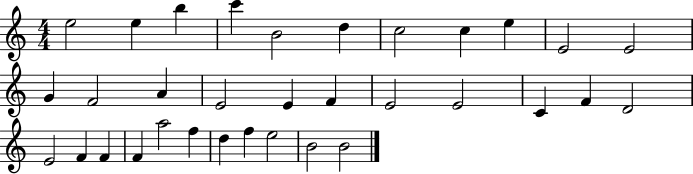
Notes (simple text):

E5/h E5/q B5/q C6/q B4/h D5/q C5/h C5/q E5/q E4/h E4/h G4/q F4/h A4/q E4/h E4/q F4/q E4/h E4/h C4/q F4/q D4/h E4/h F4/q F4/q F4/q A5/h F5/q D5/q F5/q E5/h B4/h B4/h